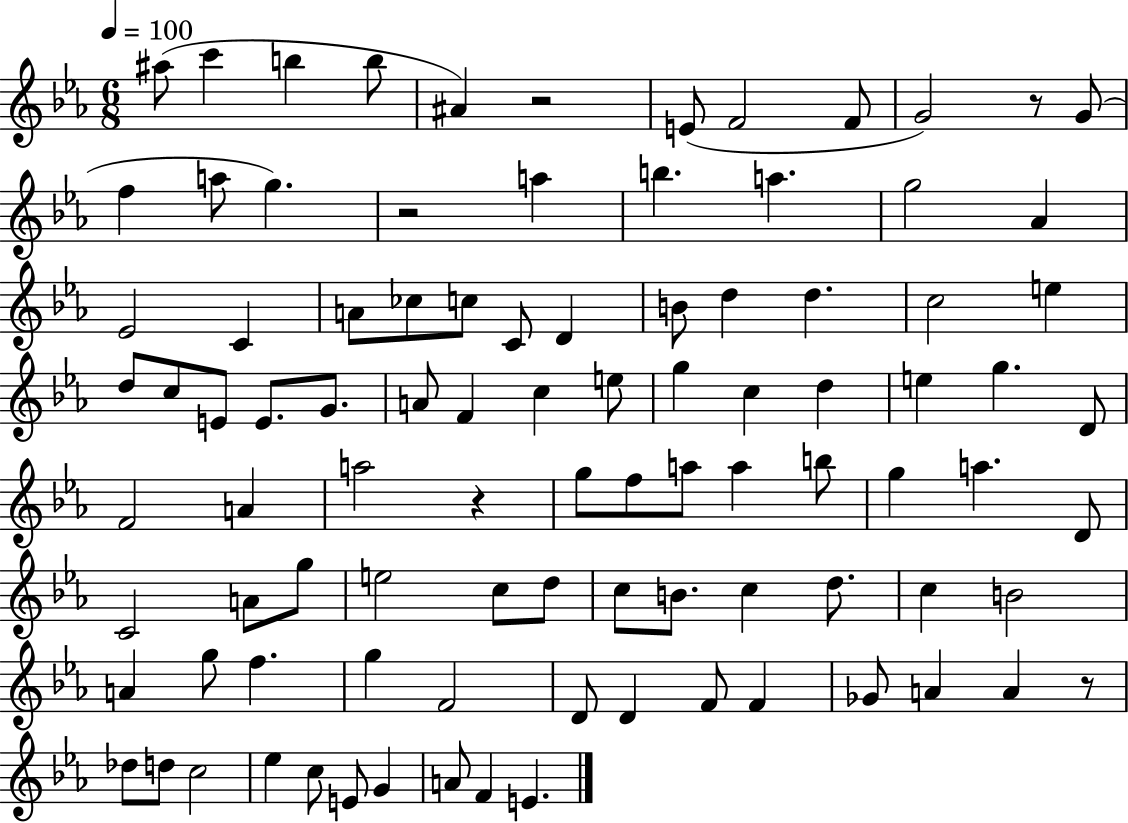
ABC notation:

X:1
T:
M:6/8
L:1/8
Q:1/4=100
K:Eb
(^a c'2 =b2 =b | ^A2) z4 | (=E F4 F | G4) z (G |
f2 =a g3) | z4 =a2 | =b3 =a3 | g4 A2 |
E4 C2 | =A _c =c =C D2 | =B d2 d3 | c4 =e2 |
d c =E =E3/2 G3/2 | =A F2 c2 =e | g2 c2 d2 | =e2 g3 D |
F4 =A2 | =a4 z2 | g f =a =a2 =b | g2 =a3 D |
C4 =A g | =e4 c d | c =B3/2 c2 d3/2 | c2 =B4 |
=A2 g f3 | g2 F4 | D D2 F F2 | _G =A2 =A2 z |
_d =d c4 | e2 c =E G2 | =A F2 =E3 |]